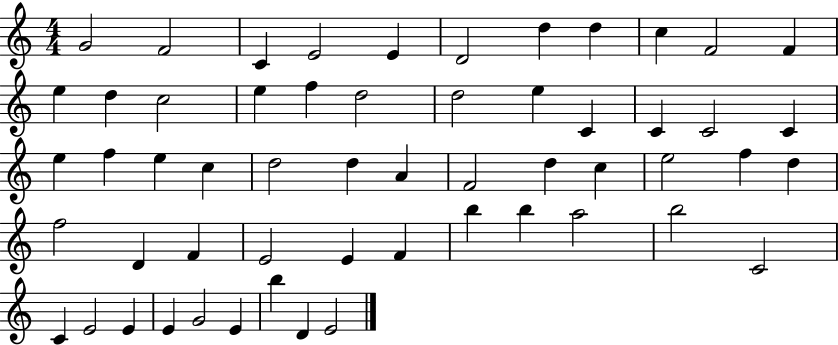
X:1
T:
M:4/4
L:1/8
K:C
G4 F4 | C2 E4 E2 | D4 d2 d2 | c2 F4 F2 |
e2 d2 c4 | e2 f2 d4 | d4 e2 C2 | C2 C4 C2 |
e2 f2 e2 c2 | d4 d2 A2 | F4 d2 c2 | e4 f2 d2 |
f4 D2 F2 | E4 E2 F2 | b2 b2 a4 | b4 C4 |
C2 E4 E2 | E2 G4 E2 | b2 D2 E4 |]